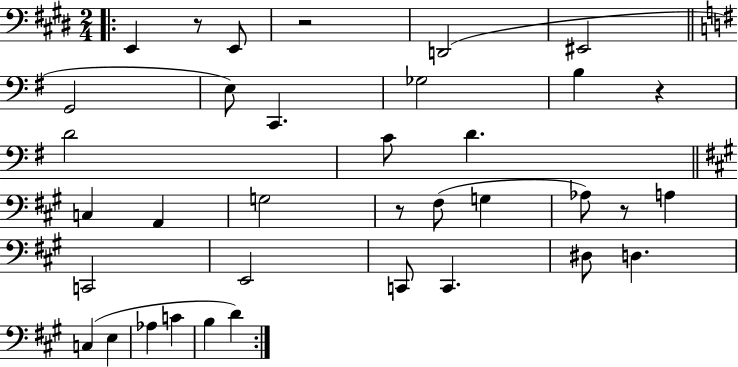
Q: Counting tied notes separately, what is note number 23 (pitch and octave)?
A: C2